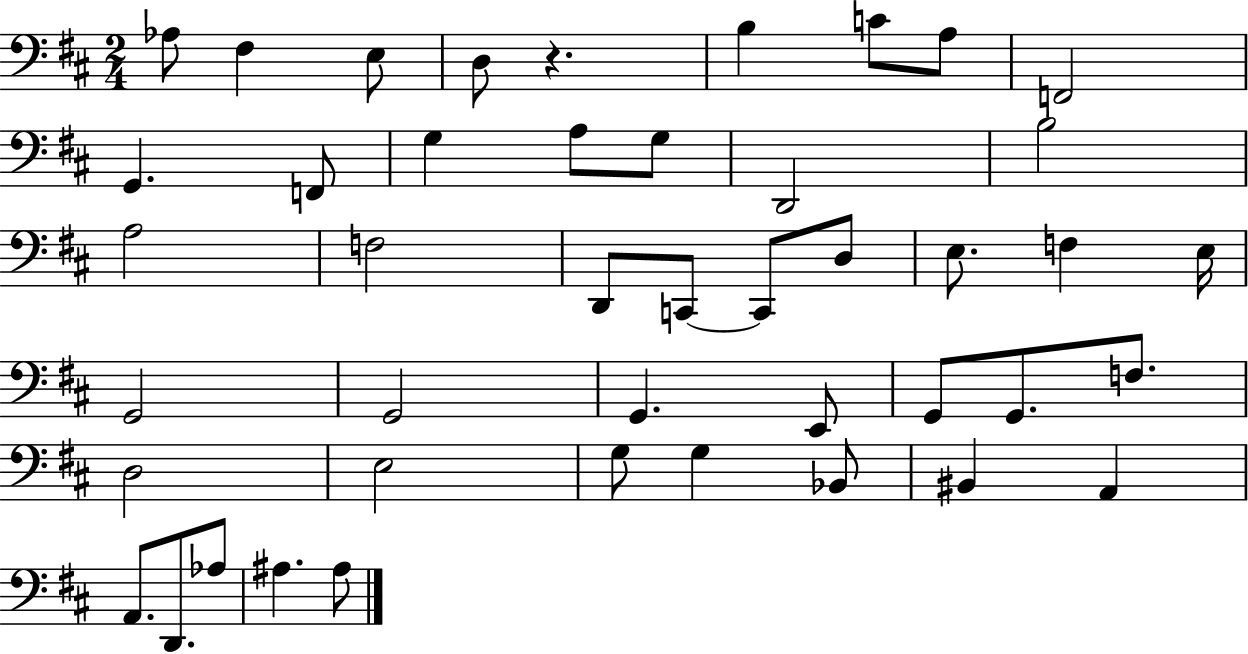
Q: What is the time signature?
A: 2/4